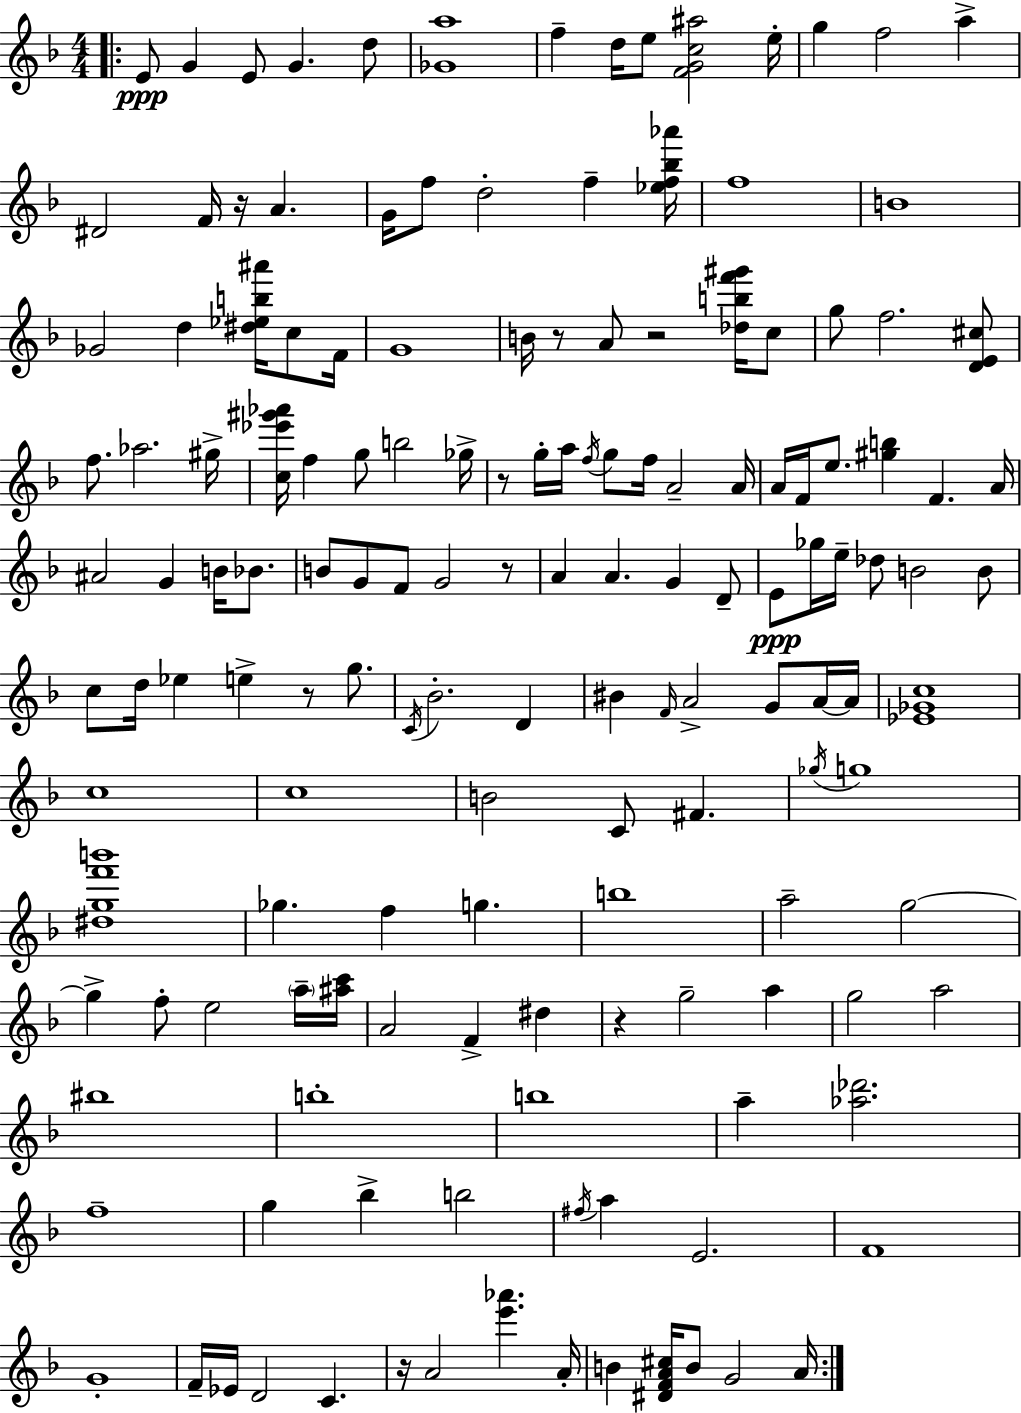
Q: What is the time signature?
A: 4/4